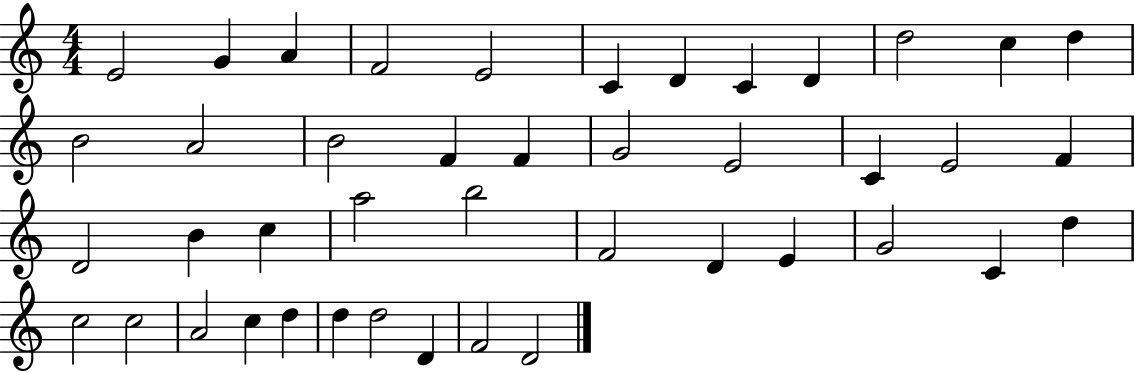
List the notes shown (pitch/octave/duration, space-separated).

E4/h G4/q A4/q F4/h E4/h C4/q D4/q C4/q D4/q D5/h C5/q D5/q B4/h A4/h B4/h F4/q F4/q G4/h E4/h C4/q E4/h F4/q D4/h B4/q C5/q A5/h B5/h F4/h D4/q E4/q G4/h C4/q D5/q C5/h C5/h A4/h C5/q D5/q D5/q D5/h D4/q F4/h D4/h